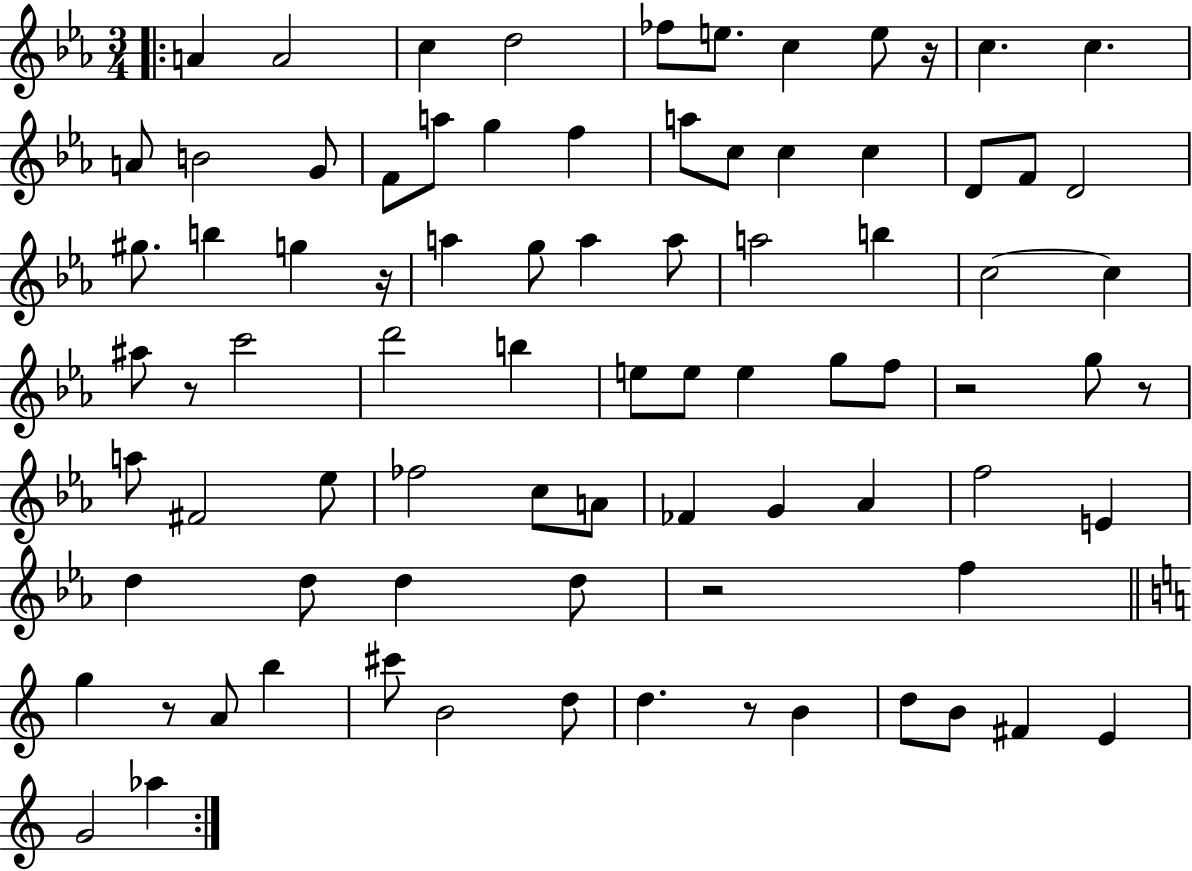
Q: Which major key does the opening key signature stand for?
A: Eb major